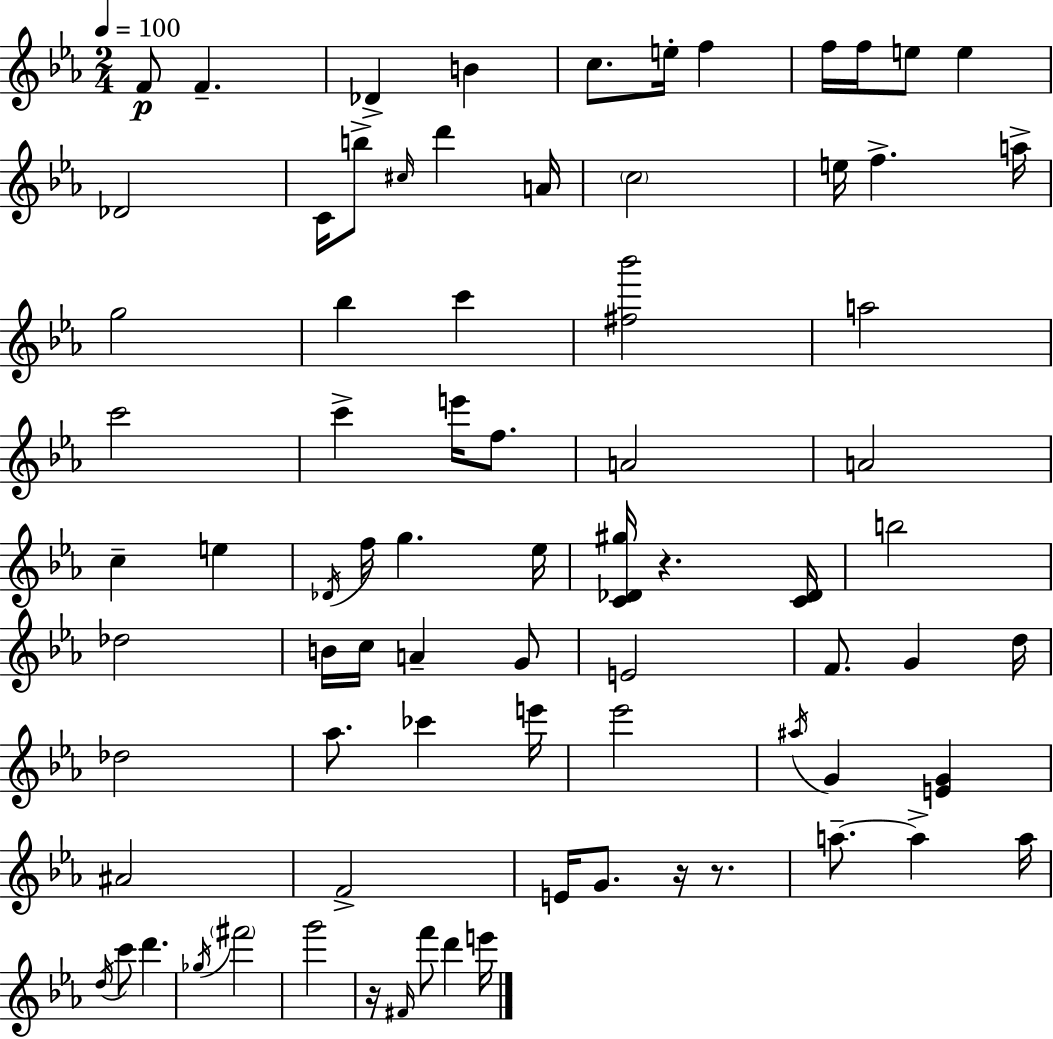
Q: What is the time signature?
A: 2/4